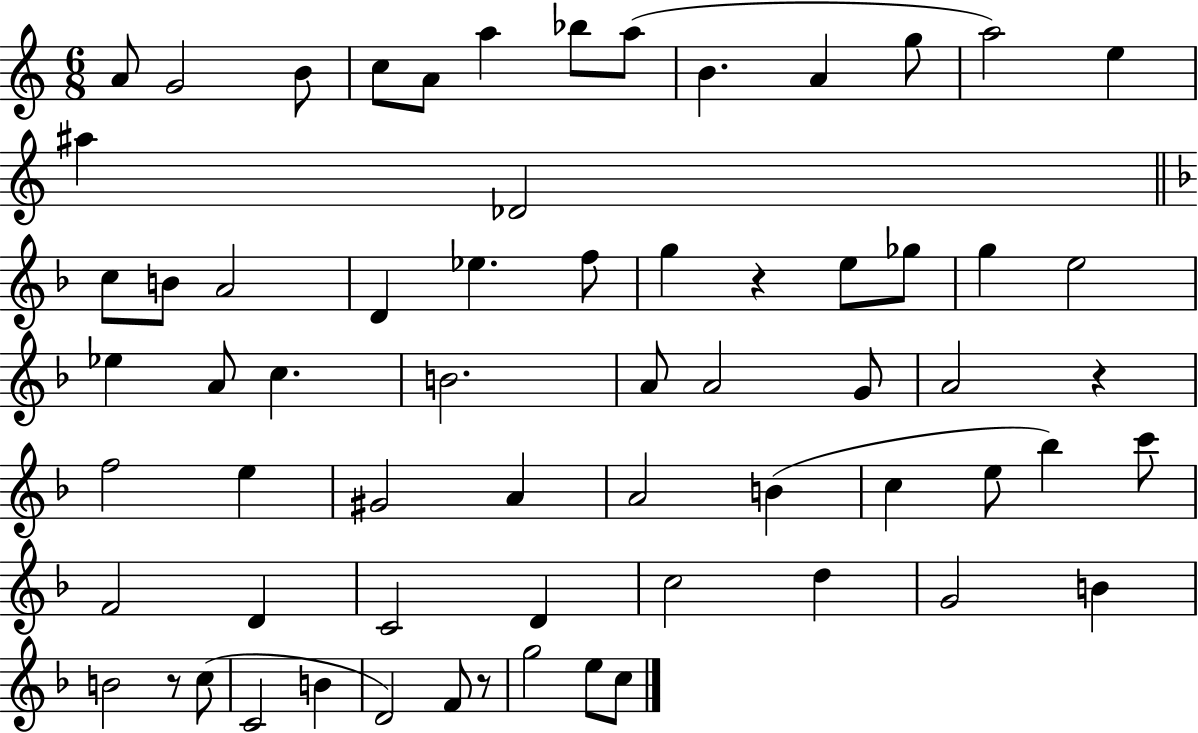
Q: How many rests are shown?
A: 4